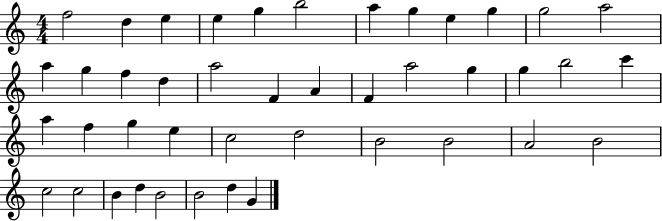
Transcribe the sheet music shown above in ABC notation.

X:1
T:
M:4/4
L:1/8
K:C
f4 d2 e2 | e2 g2 b4 | a2 g2 e2 g2 | g4 a4 |
a2 g2 f2 d2 | a4 F2 A2 | F2 a4 g2 | g2 b4 c'2 |
a2 f2 g2 e2 | c4 d4 | B4 B4 | A4 B4 |
c4 c4 | B2 d2 B4 | B4 d2 G2 |]